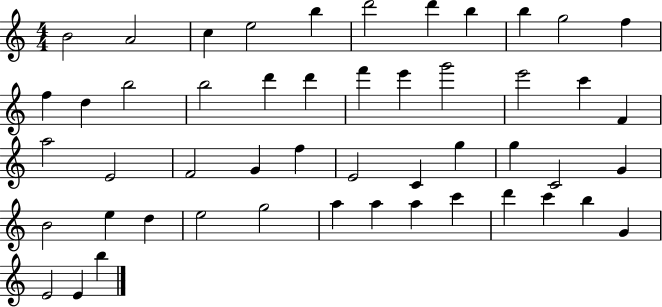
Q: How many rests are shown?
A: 0